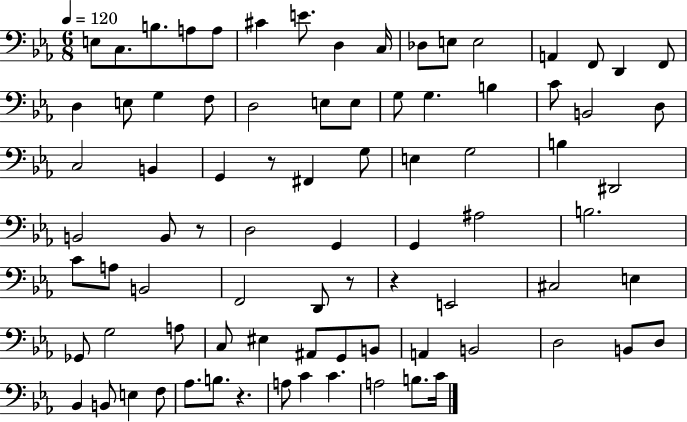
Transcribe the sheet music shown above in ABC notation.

X:1
T:
M:6/8
L:1/8
Q:1/4=120
K:Eb clef=bass
=E, C,3/2 =B,3/2 =A, =A, | ^C2 =E3/2 D,2 =C,/2 | _D, =E, =E,4 | =A,,2 F,, D,,2 F,, |
D,2 =E, G,2 F, | D,4 =E, =E, | G, G,3 =B,2 | C =B,,4 D, |
C,4 =B,,2 | G,,2 z ^F,,2 G, | =E,2 G,4 | =B,2 ^D,,4 |
=B,,4 =B,, z | D,4 G,,2 | G,,2 ^A,4 | =B,6 |
C =A, =B,,4 | F,,4 D,, z | z2 =E,,4 | ^C,4 =E,2 |
_G,, =G,4 =A, | C, ^E,2 ^A,, G,, =B,, | =A,,2 =B,,4 | D,4 =B,, D, |
B,,2 =B,, =E,2 F, | A,3/2 =B,3/2 z3 | =A, C2 C3 | =A,4 =B,3/2 C/2 |]